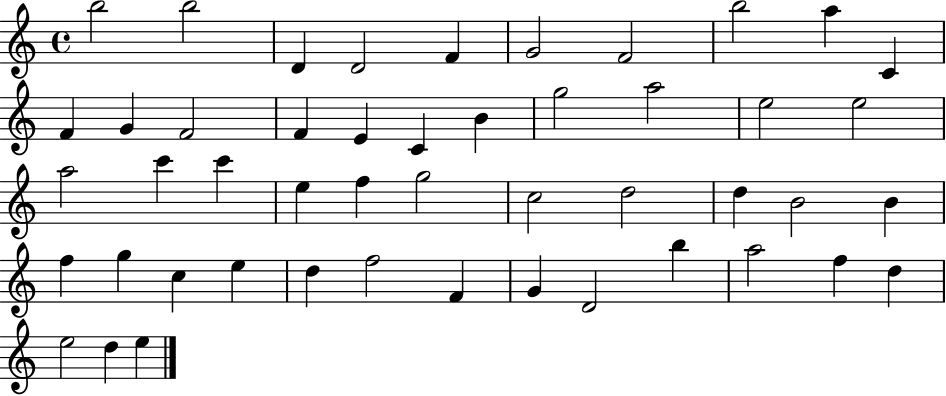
X:1
T:
M:C
L:1/8
K:C
b4 b4 | D2 D4 F2 | G4 F4 | b4 a2 C2 |
F2 G2 F4 | F2 E2 C2 B2 | g4 a4 | e4 e4 |
a4 c'2 c'2 | e2 f2 g4 | c4 d4 | d2 B4 B2 |
f2 g2 c2 e2 | d2 f4 F2 | G2 D4 b2 | a4 f2 d2 |
e4 d2 e2 |]